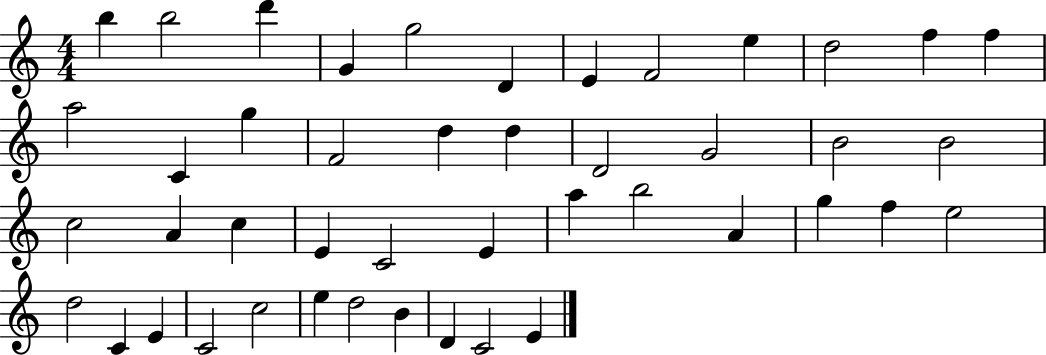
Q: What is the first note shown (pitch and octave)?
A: B5